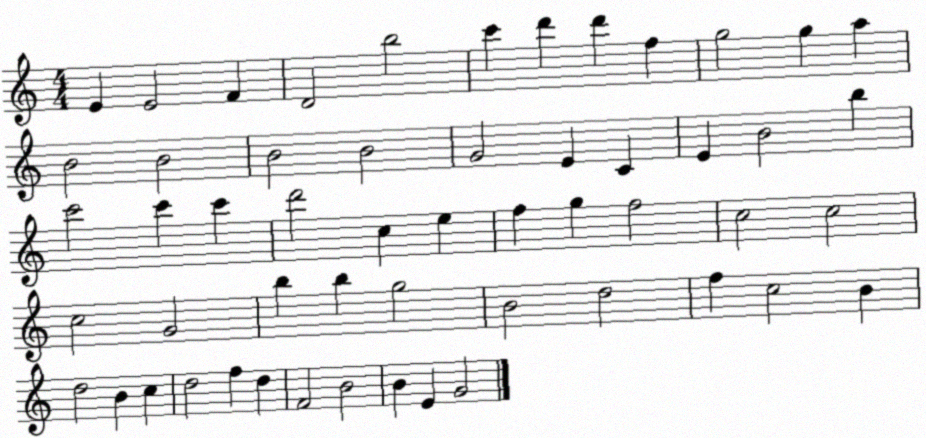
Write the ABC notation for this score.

X:1
T:
M:4/4
L:1/8
K:C
E2 E4 F2 | D4 b4 | c'2 d'2 d'2 f2 | g4 g2 a2 |
B4 B4 | B4 B4 | G4 E2 C2 | E2 B4 b2 |
c'4 c'2 c'2 | d'4 c2 e2 | f2 g2 f4 | c4 c4 |
c4 G4 | b2 b2 g4 | B4 d4 | f2 c4 B2 |
d4 B2 c2 | d4 f2 d2 | F4 B4 | B2 E2 G4 |]